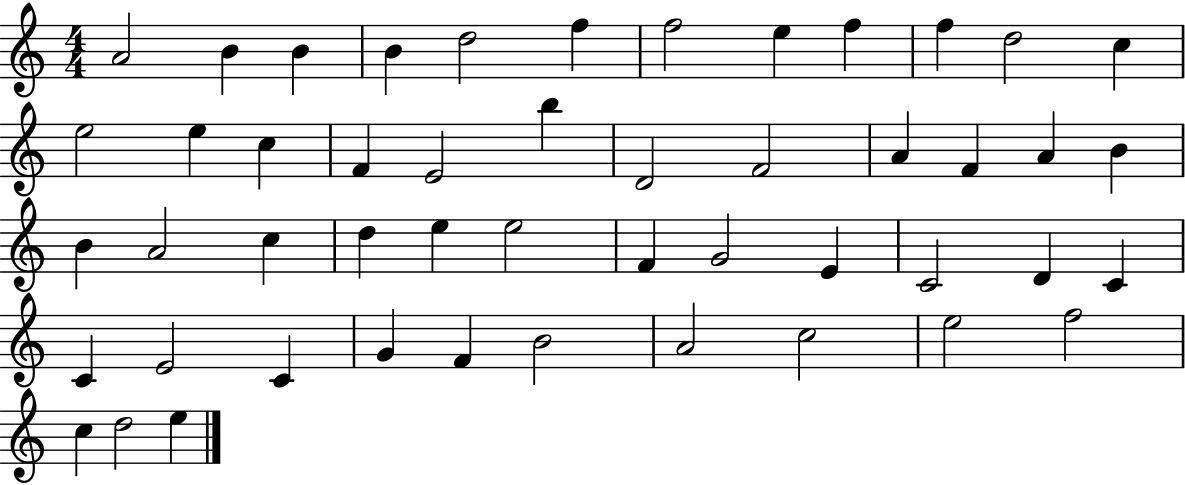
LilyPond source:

{
  \clef treble
  \numericTimeSignature
  \time 4/4
  \key c \major
  a'2 b'4 b'4 | b'4 d''2 f''4 | f''2 e''4 f''4 | f''4 d''2 c''4 | \break e''2 e''4 c''4 | f'4 e'2 b''4 | d'2 f'2 | a'4 f'4 a'4 b'4 | \break b'4 a'2 c''4 | d''4 e''4 e''2 | f'4 g'2 e'4 | c'2 d'4 c'4 | \break c'4 e'2 c'4 | g'4 f'4 b'2 | a'2 c''2 | e''2 f''2 | \break c''4 d''2 e''4 | \bar "|."
}